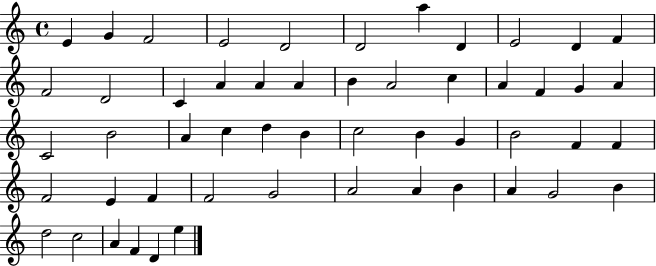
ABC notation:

X:1
T:
M:C
L:1/8
K:C
E2 G2 F4 | E4 D4 | D4 a2 D2 | E4 D2 F2 |
F4 D4 | C2 A2 A2 A2 | B2 A4 c2 | A2 F2 G2 A2 |
C4 B4 | A2 c2 d2 B2 | c4 B2 G2 | B4 F2 F2 |
F4 E2 F2 | F4 G4 | A4 A2 B2 | A2 G4 B2 |
d4 c4 | A2 F2 D2 e2 |]